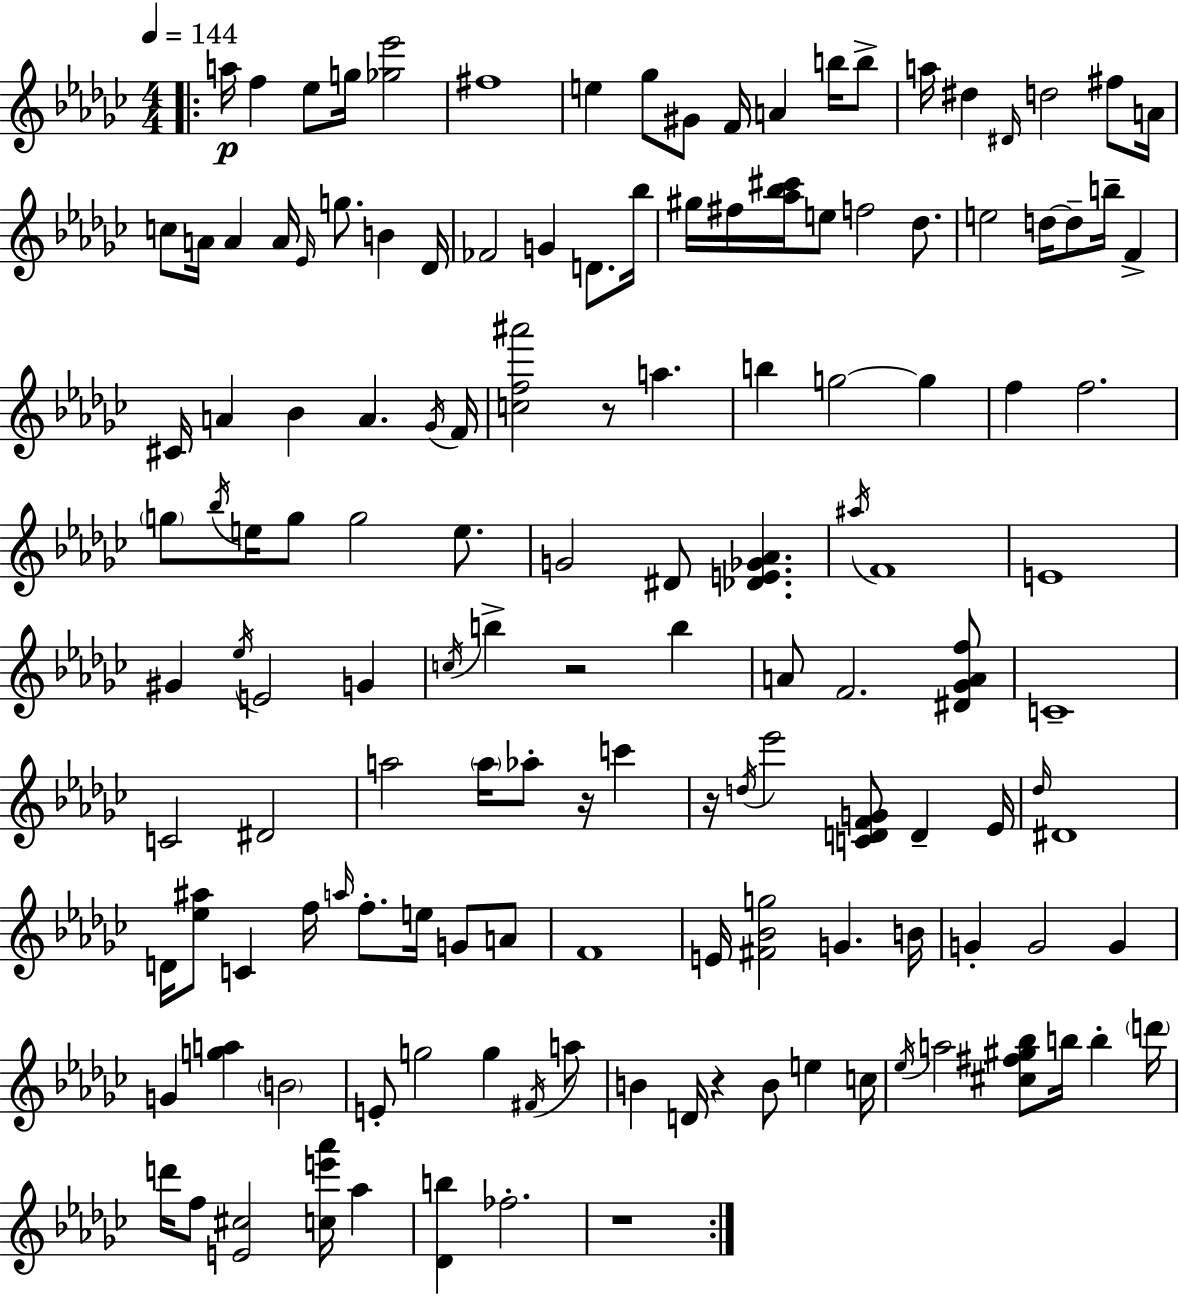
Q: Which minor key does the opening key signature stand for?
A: Eb minor